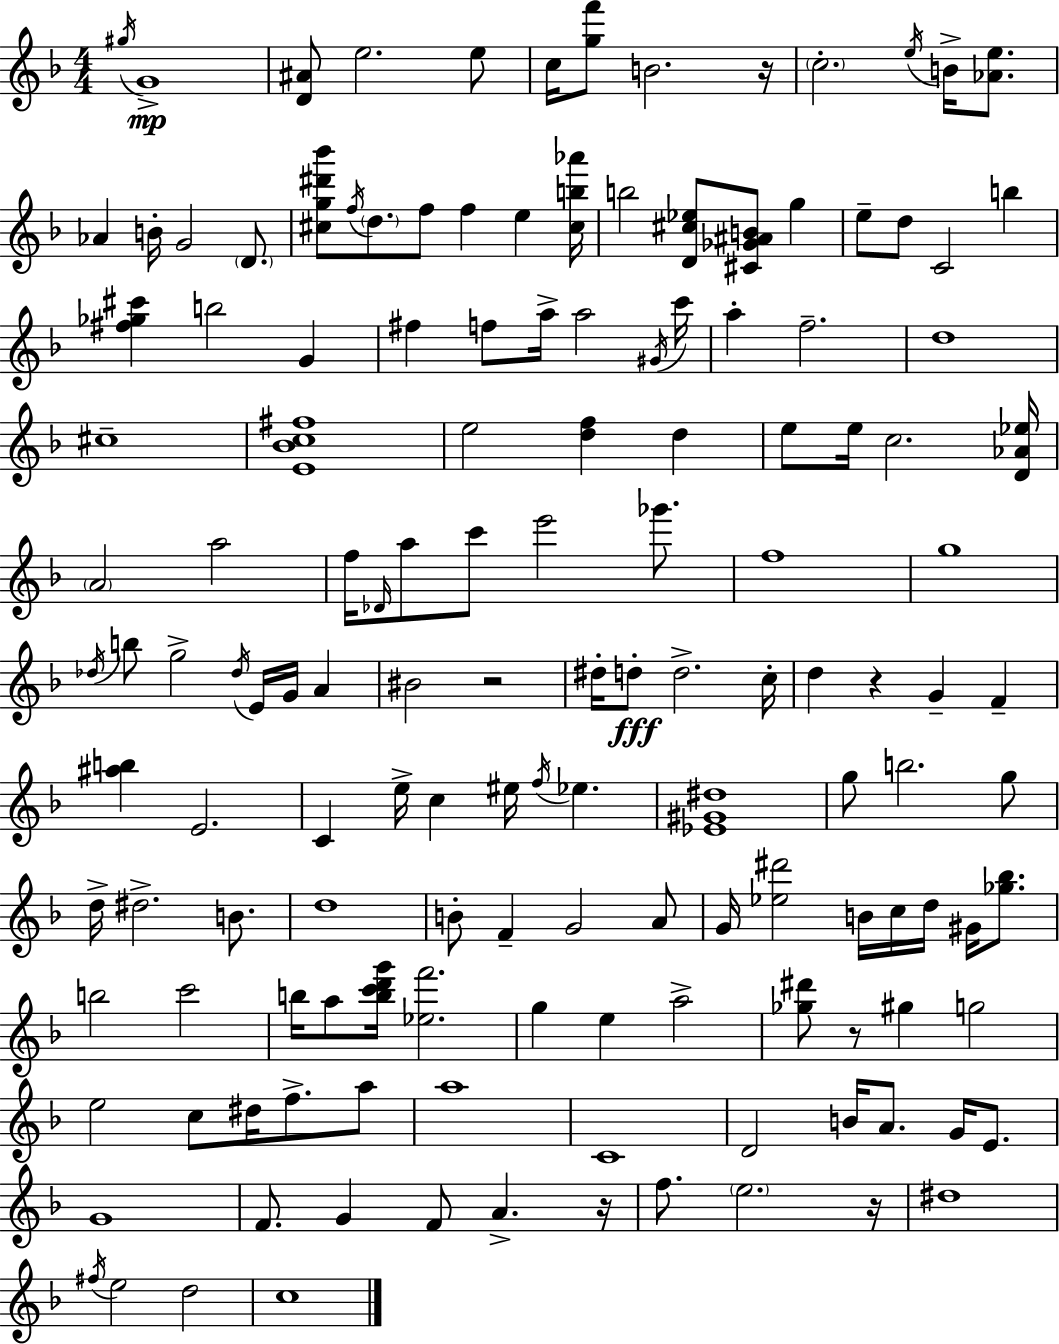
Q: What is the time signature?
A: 4/4